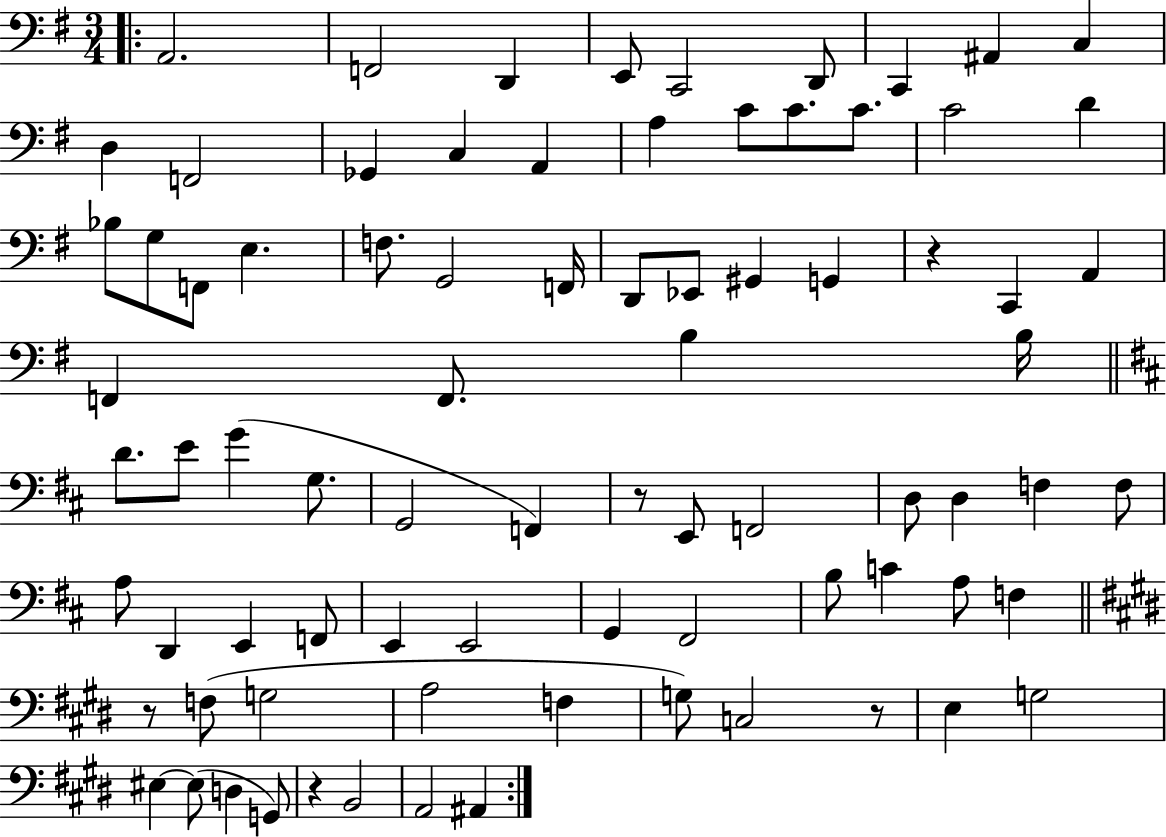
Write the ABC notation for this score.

X:1
T:
M:3/4
L:1/8
K:G clef=bass
|: A,,6 | =F,,4 D,,2 | E,, C,,4 D,, | C,,2 ^A,,2 C,2 |
D,2 =F,,4 | _G,,2 C,2 A,,2 | A,2 C C3/2 C3/2 | C4 D2 |
_B, G, =F,, E,3 | =F,3/2 G,,4 =F,,/2 | D,, _E,, ^G,,2 =G,,2 | z2 C,,2 A,,2 |
=F,,2 =F,,3/2 B,2 B,/2 ||
K:D clef=bass
D3/2 E (G2 G,3/2 | G,,4 =F,,2) | z E,, =F,,4 | D, D,2 =F,2 =F, |
A, D,,2 E,,2 =F,, | E,,2 E,,4 | G,,2 F,,4 | B, =C2 A, =F,2 ||
K:E clef=bass
z (=F, =G,4 | A,4 =F,2 | =G,) =C,4 z | E,2 =G,4 |
^E,2- (^E, =D,2 =G,,) | z2 B,,4 | A,,4 ^A,,2 :|